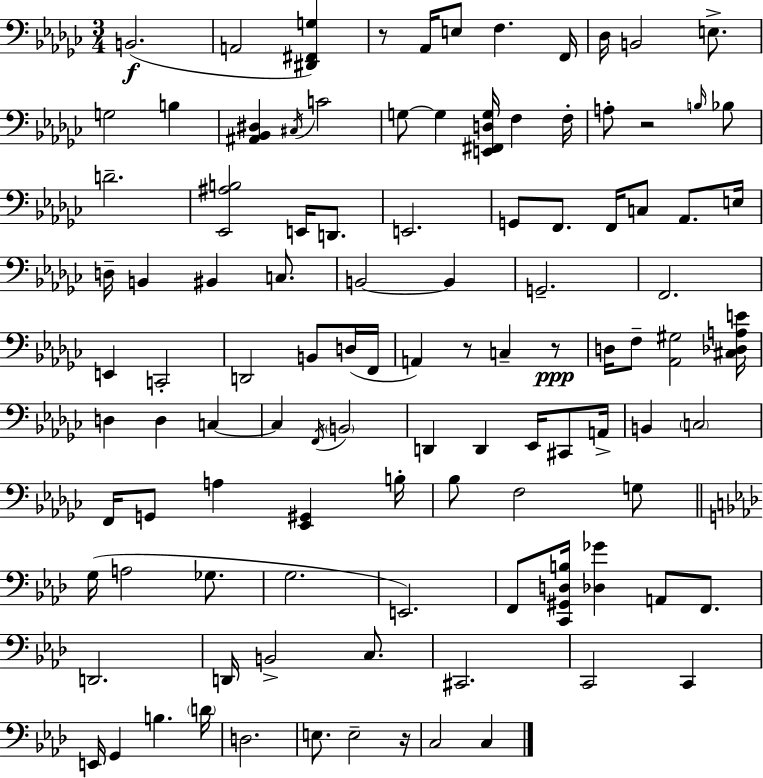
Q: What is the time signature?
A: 3/4